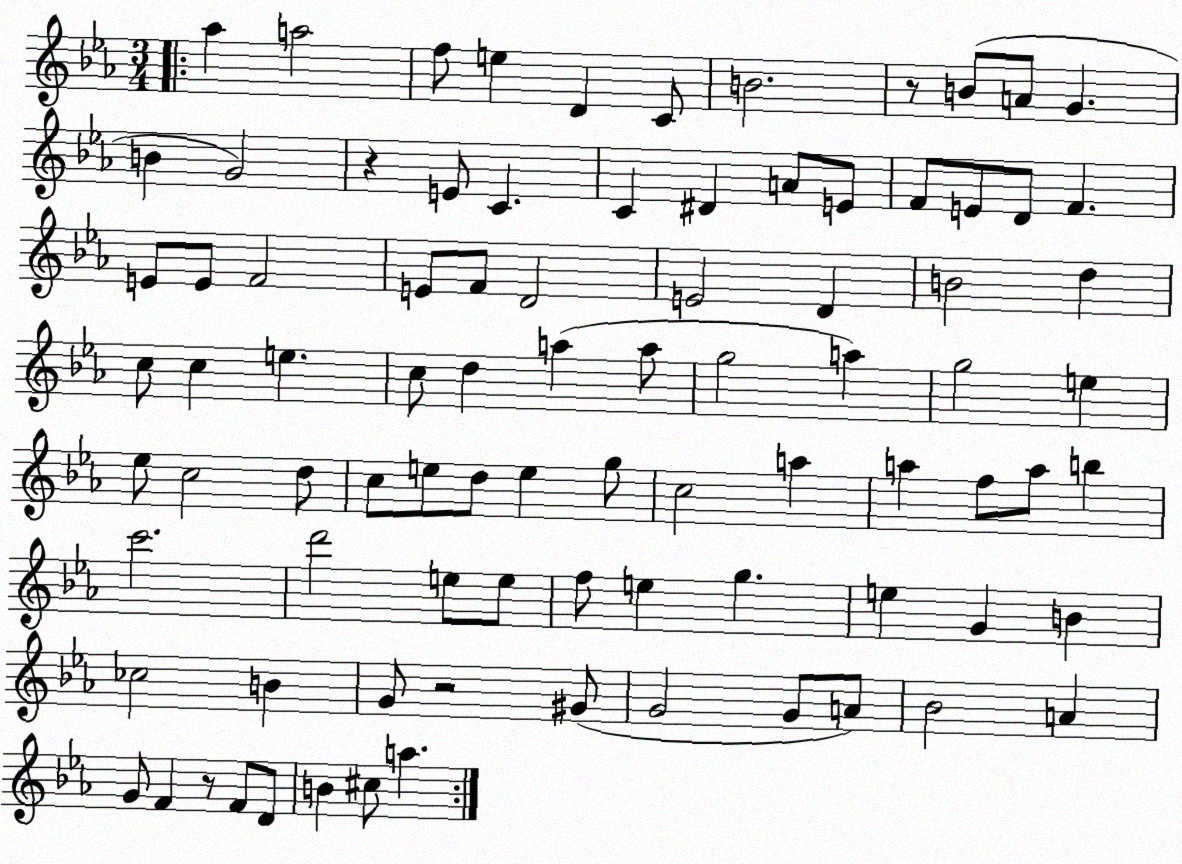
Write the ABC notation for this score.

X:1
T:
M:3/4
L:1/8
K:Eb
|: a2 =a4 | f =e2 D2 C | =B6 | z (=B =A G3 |
=B2 G4) | z2 =E C3 | C2 ^D2 =A =E | F =E D F3 |
=E =E F4 | =E F D4 | =E4 D2 | =B4 d2 |
c c2 =e3 | c d2 (=a2 =a | g4 =a2) | g4 =e2 |
e c4 d | c =e d =e2 g | c4 =a2 | =a2 f =a =b2 |
c'6 | d'4 =e =e | f =e2 g3 | =e2 G2 =B2 |
_c4 =B2 | G z4 (^G | G4 G =A) | B4 =A2 |
G F2 z F D | =B2 ^c =a3 :|